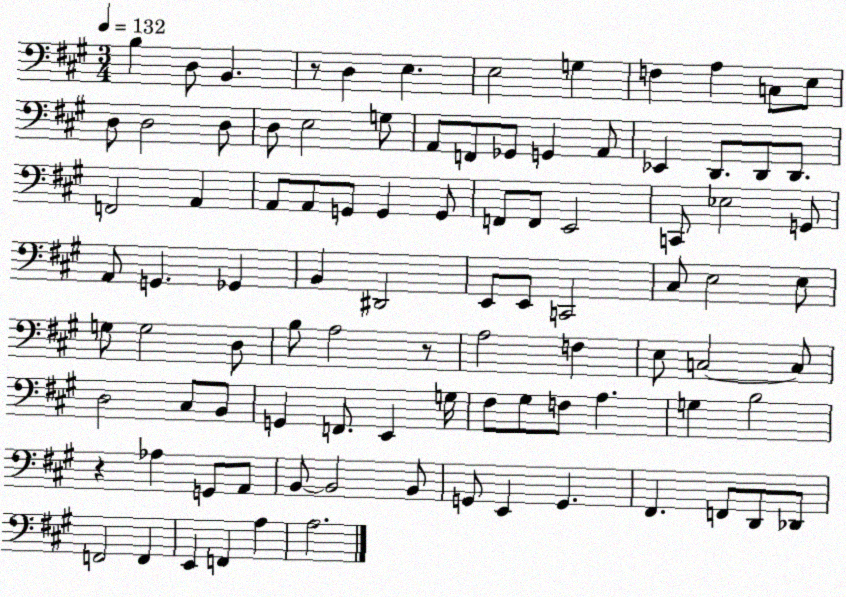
X:1
T:
M:3/4
L:1/8
Q:1/4=132
K:A clef=bass
B,2 D, B,,3 | z D,2 E,3 | E,4 =G,2 | =F,2 A,2 =C, E, |
D, D,4 D, | D, E,4 =G, | A,, =F,, _G,, =G,,2 A,, | _E,,2 D,,3/2 D,, D,,3/2 |
=F,,4 A,,2 | A,, A,, =G,, =G,,2 =G,, | =F,, =F,, E,,4 | =C,, _E,4 =G,, |
A,, =G,,3 _G,,2 | B,,2 ^D,,4 | E,, E,, =C,,4 | C, E,4 E, |
=G, =G,4 D, | B, A,4 z | A,4 =F,2 | E, =C,4- =C, |
D,4 C, B,, | =G,,2 =F,,3/2 E,,2 =G,/2 | F, G, =F, A,3 | =G,2 B,4 |
z2 _A,2 =G,, =A,, | B,,- B,,4 B,, | =G,, E,,2 =G,,3 | F,,3 =F,, D,, _D,, |
=F,,4 =F,,2 | E,,2 =F,,2 A,2 | A,6 |]